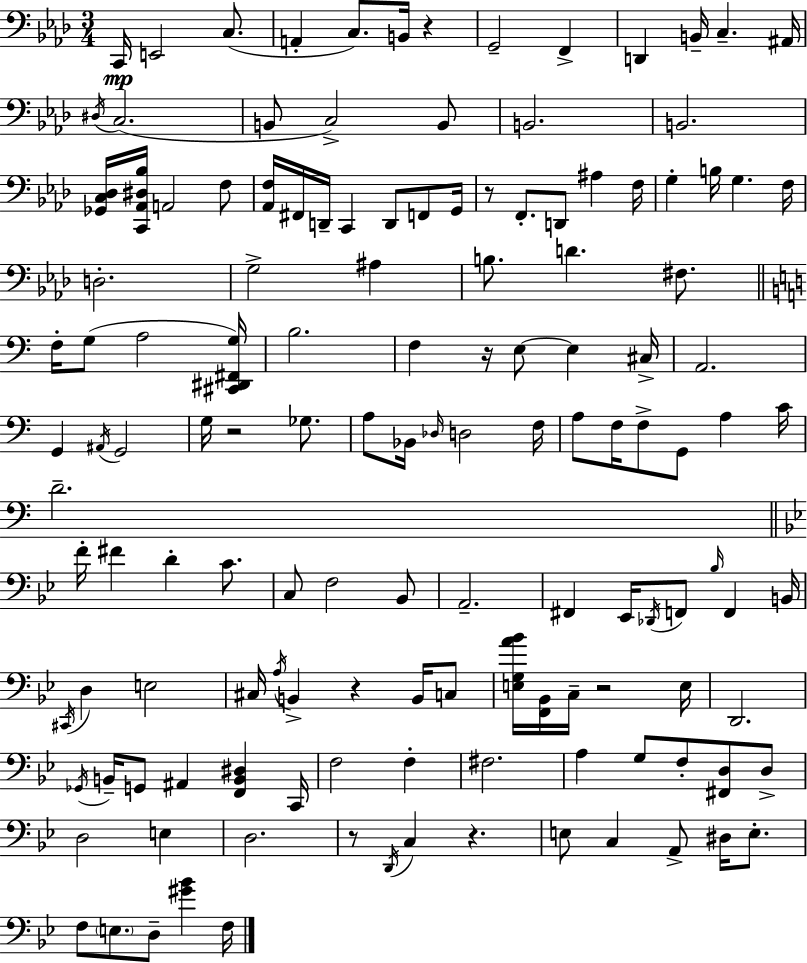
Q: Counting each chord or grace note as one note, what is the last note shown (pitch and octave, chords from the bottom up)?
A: F3